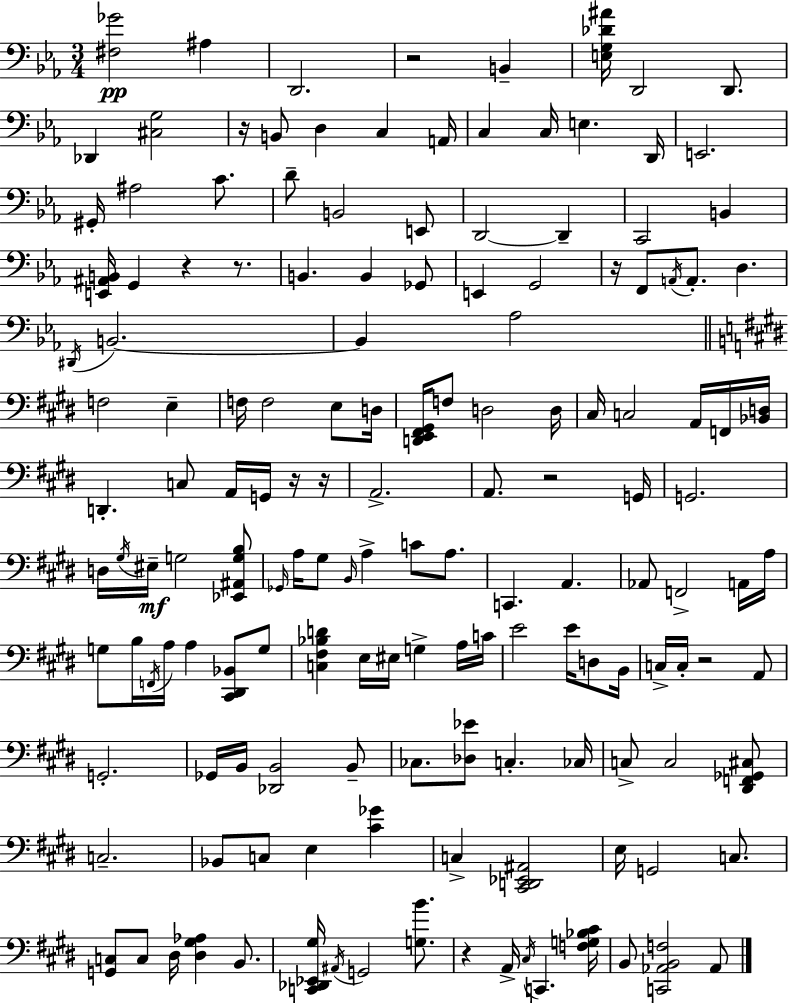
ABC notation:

X:1
T:
M:3/4
L:1/8
K:Cm clef=bass
!pp![^F,_G]4 ^A,2 | D,,6 | z4 !tenuto!=B,,2 | [=E,G,_D^A]/2 =D,,4 =D,,3/2 |
_D,,2 [^C,G,]4 | z/2 =B,, D,2 C,2 =A,,/2 | C,2 C,/2 =E,3 D,,/2 | =E,,6 |
.^G,,/2 ^A,4 C3/2 | !tenuto!D =B,,4 =E,, | D,,4- !tenuto!D,,2 | C,,4 =B,,2 |
[=E,,^A,,=B,,]/2 G,,2 z2 z3/2 | =B,,3 =B,,2 _G,, | =E,,2 G,,4 | z/2 F,, {/=A,,/2} .=A,,3/2 D,3 |
{/^D,,/2} =B,,6- | =B,,2 A,4 ||
K:E clef=bass
=F,4 !tenuto!E,2 | =F,/2 =F,4 E, =D,/2 | [=D,,E,,F,,G,,]/2 =F, =D,4 =D,/2 | C,/2 =C,4 A,,/2 =F,,/2 [_B,,=D,]/2 |
.=D,,3 =C, A,,/2 =G,,/2 z/2 z/2 | !accent!A,,6 | A,,3/2 z4 =G,,/2 | =G,,6 |
=D,/2 {/G,/2} !mf!!tenuto!^E,/2 =G,4 [_E,,^A,,=G,B,] | {_G,,/2} A,/2 ^G, {B,,/2} !accent!A,2 =C A,3/2 | =C,,3 A,,3 | _A,, !accent!=F,,4 =A,,/2 =A,/2 |
=G, B,/2 {/=F,,/2} A,/2 A,2 [C,,D,,_B,,] =G, | [=C,F,_B,=D]2 E,/2 ^E,/2 !accent!=G,2 A,/2 =C/2 | E4 E/2 =D, B,,/2 | !accent!=C,/2 .=C,/2 z4 A,, |
.=G,,6 | _G,,/2 B,,/2 [_D,,B,,]4 !tenuto!B,, | _C,3/2 [_D,_E] .=C,3 _C,/2 | !accent!=C, =C,4 [D,,=F,,_G,,^C,] |
!tenuto!=C,6 | _B,, =C, E,2 [^C_G]2 | !accent!=C,2 [^C,,=D,,_E,,^A,,]4 | E,/2 =G,,4 =C,3/2 |
[=G,,=C,] =C, D,/2 [D,^G,_A,]2 B,,3/2 | [=C,,_D,,_E,,G,]/2 {/^A,,/2} =G,,4 [=G,B]3/2 | z2 !accent!A,,/2 {/C,/2} =C,,3 [=F,=G,_B,^C]/2 | B,, [=C,,_A,,B,,=F,]4 _A,, |]